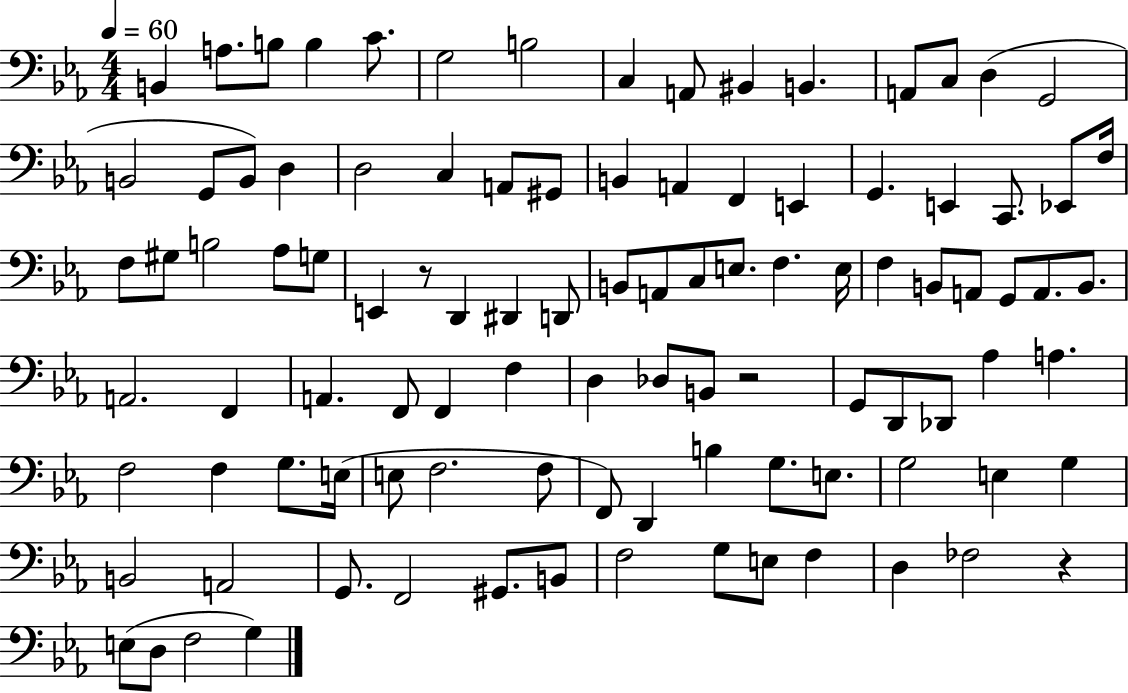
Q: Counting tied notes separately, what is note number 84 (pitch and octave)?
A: A2